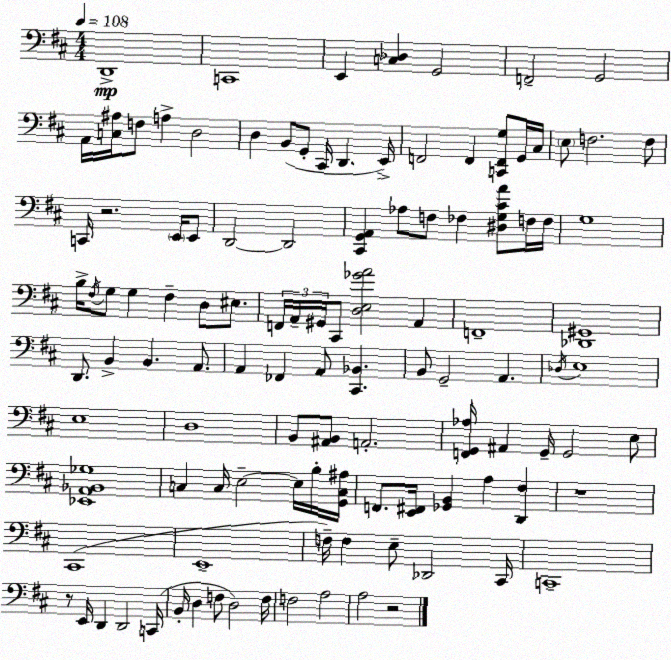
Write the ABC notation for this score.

X:1
T:
M:4/4
L:1/8
Q:1/4=108
K:D clef=bass
!mp!!accent!D,,8 | =C,,8 | E,,2 [=C,_D,]2 G,,4 | !tenuto!=F,,4 G,,4 |
A,,/2 [=C,^A,]/2 =F, !accent!=A,2 D,4 | D,2 (B,, .G,, C,,/2 D,,3 !accent!E,,/2) | =F,,4 =F,,2 [=C,,=F,,G,] G,,/2 ^C,/2 | E, =F,6 =F, |
=C,,/2 z6 E,,/2 E,, | D,,4- D,,4 | [C,,G,,A,,]2 _A, =F, _F,2 [^D,G,C=A] =F,/2 =F,/2 | G,8 |
!accent!B,/2 {/F,/2} G, G,2 !tenuto!F,2 D, ^E,3/2 | (3=F,,/2 !tenuto!A,,/2 ^G,,/2 C,, [D,E,_GA]4 A,,2 | !tenuto!=F,,8 | [_D,,^G,,]8 |
D,,3/2 !accent!B,,2 B,,3 A,,3/2 | A,,2 _F,,2 A,, [C,,_B,,]3 | B,, !tenuto!G,,4 A,,3 | {/_D,/2} E,8 |
E,8 | D,8 | B,, [^A,,B,,] .=A,,6 | [=F,,G,,_A,]/2 ^A,,2 !tenuto!G,,/2 G,,4 E, |
[_E,,A,,_B,,_G,]8 | =C,2 =C,/2 !tenuto!E,4- E,/2 .B,/2 [G,,=C,^A,]/2 | =F,,3/2 [E,,^F,,]/2 [_G,,B,,]2 A,2 [D,,^F,]2 | z8 |
(C,,8 | !tenuto!E,,8 | !tenuto!=F,/2) =F,2 !tenuto!E, _D,,4 C,,/2 | !tenuto!=C,,8 |
z E,,/2 D,,2 D,,4 (=C,,/2 | .B,,/2 D,2 =F, D,4) =F,/2 | =F,4 A,4 | A,4 z4 |]